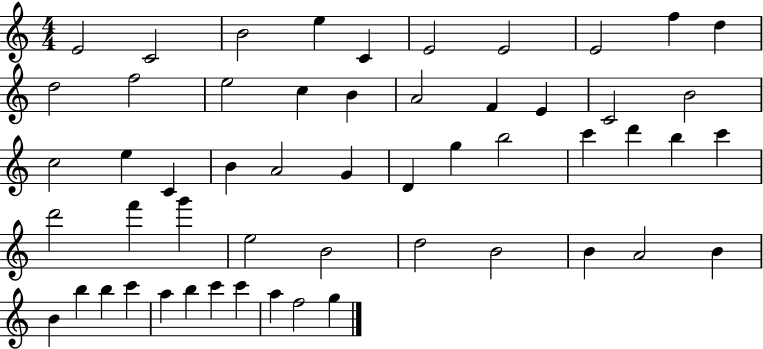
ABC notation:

X:1
T:
M:4/4
L:1/8
K:C
E4 C4 | B4 e2 C2 | E4 E4 | E4 f2 d2 |
d4 f4 | e4 c2 B2 | A4 F2 E2 | C4 B4 |
c4 e2 C2 | B2 A4 G2 | D2 g2 b4 | c'2 d'2 b2 c'2 |
d'4 f'2 g'2 | e4 B4 | d4 B4 | B2 A4 B2 |
B2 b2 b2 c'2 | a2 b2 c'2 c'2 | a2 f4 g2 |]